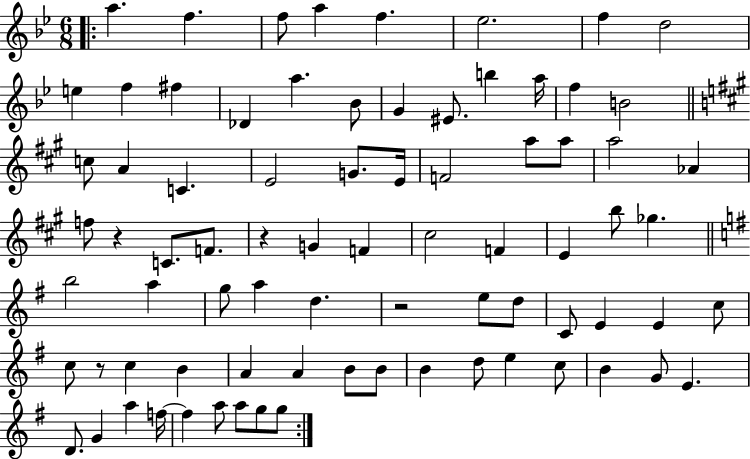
{
  \clef treble
  \numericTimeSignature
  \time 6/8
  \key bes \major
  \repeat volta 2 { \bar ".|:" a''4. f''4. | f''8 a''4 f''4. | ees''2. | f''4 d''2 | \break e''4 f''4 fis''4 | des'4 a''4. bes'8 | g'4 eis'8. b''4 a''16 | f''4 b'2 | \break \bar "||" \break \key a \major c''8 a'4 c'4. | e'2 g'8. e'16 | f'2 a''8 a''8 | a''2 aes'4 | \break f''8 r4 c'8. f'8. | r4 g'4 f'4 | cis''2 f'4 | e'4 b''8 ges''4. | \break \bar "||" \break \key e \minor b''2 a''4 | g''8 a''4 d''4. | r2 e''8 d''8 | c'8 e'4 e'4 c''8 | \break c''8 r8 c''4 b'4 | a'4 a'4 b'8 b'8 | b'4 d''8 e''4 c''8 | b'4 g'8 e'4. | \break d'8. g'4 a''4 f''16~ | f''4 a''8 a''8 g''8 g''8 | }
}